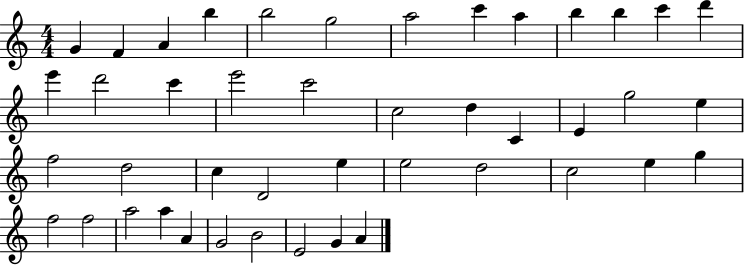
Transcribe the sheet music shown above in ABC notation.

X:1
T:
M:4/4
L:1/8
K:C
G2 F2 A2 b2 | b4 g4 | a4 c'2 a2 | b2 b2 c'2 d'2 |
e'2 d'4 c'2 | e'4 c'4 | c4 d2 C2 | E2 g4 e2 |
f4 d4 | c2 D4 e2 | e4 d4 | c4 e2 g2 |
f4 f4 | a4 a2 A2 | G4 B4 | E4 G2 A2 |]